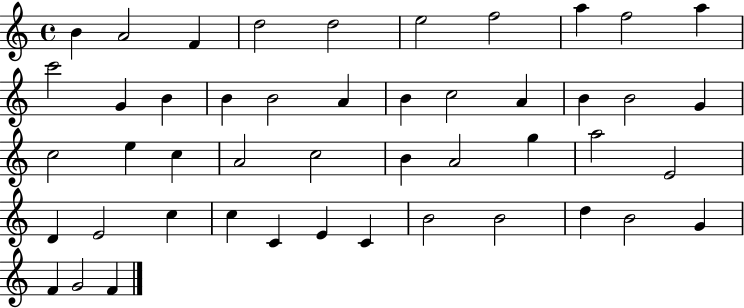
X:1
T:
M:C
L:1/8
K:C
B2 A4 F2 | d4 d4 | e4 f4 | a2 f4 a2 |
c'4 G2 B2 | B2 B4 A2 | B2 c4 A2 | B2 B4 G2 |
c4 e2 c2 | A4 c4 | B2 A4 g2 | a4 E4 |
D2 E4 c2 | c2 C2 E2 C2 | B4 B4 | d2 B4 G2 |
F2 G4 F2 |]